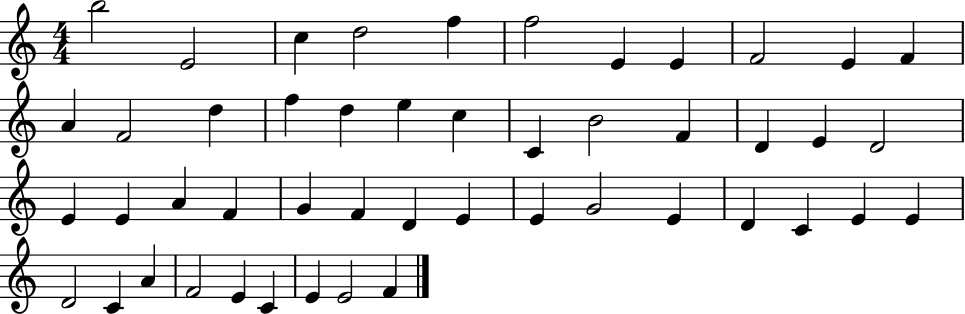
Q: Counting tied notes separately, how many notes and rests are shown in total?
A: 48